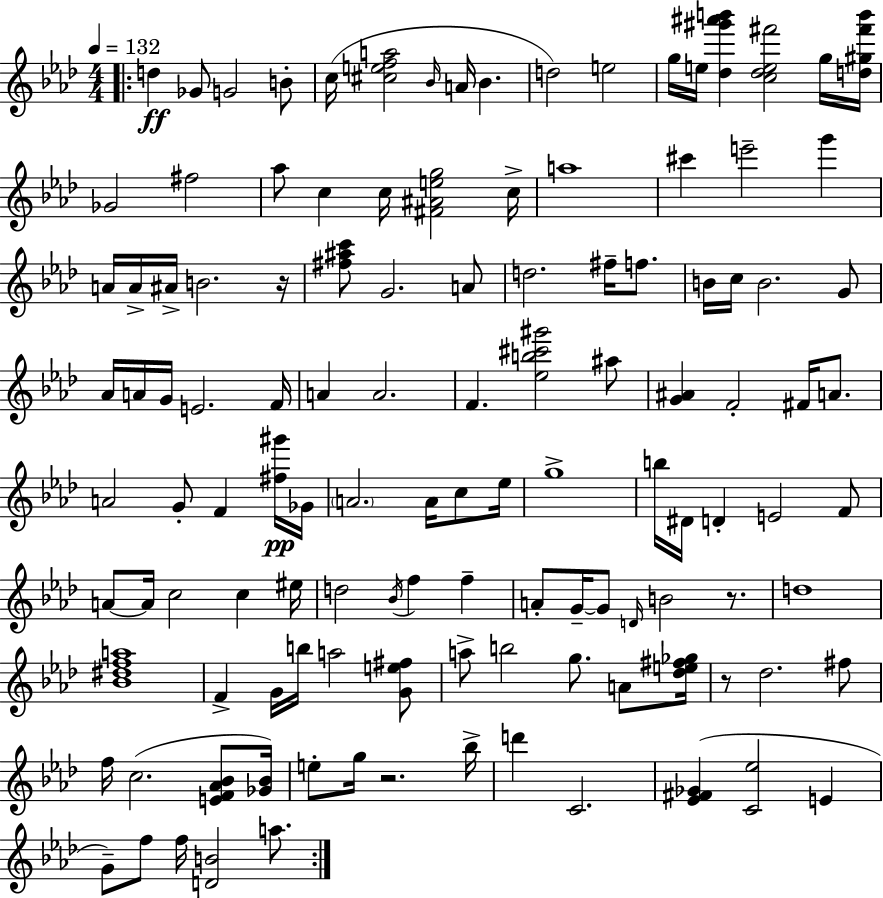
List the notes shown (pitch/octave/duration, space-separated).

D5/q Gb4/e G4/h B4/e C5/s [C#5,E5,F5,A5]/h {Bb4/s} A4/s Bb4/q. D5/h E5/h G5/s E5/s [Db5,G#6,A#6,B6]/q [C5,Db5,E5,F#6]/h G5/s [D5,G#5,F#6,B6]/s Gb4/h F#5/h Ab5/e C5/q C5/s [F#4,A#4,E5,G5]/h C5/s A5/w C#6/q E6/h G6/q A4/s A4/s A#4/s B4/h. R/s [F#5,A#5,C6]/e G4/h. A4/e D5/h. F#5/s F5/e. B4/s C5/s B4/h. G4/e Ab4/s A4/s G4/s E4/h. F4/s A4/q A4/h. F4/q. [Eb5,B5,C#6,G#6]/h A#5/e [G4,A#4]/q F4/h F#4/s A4/e. A4/h G4/e F4/q [F#5,G#6]/s Gb4/s A4/h. A4/s C5/e Eb5/s G5/w B5/s D#4/s D4/q E4/h F4/e A4/e A4/s C5/h C5/q E#5/s D5/h {Bb4/s} F5/q F5/q A4/e G4/s G4/e {D4/s} B4/h R/e. D5/w [Bb4,D#5,F5,A5]/w F4/q G4/s B5/s A5/h [G4,E5,F#5]/e A5/e B5/h G5/e. A4/e [Db5,E5,F#5,Gb5]/s R/e Db5/h. F#5/e F5/s C5/h. [E4,F4,Ab4,Bb4]/e [Gb4,Bb4]/s E5/e G5/s R/h. Bb5/s D6/q C4/h. [Eb4,F#4,Gb4]/q [C4,Eb5]/h E4/q G4/e F5/e F5/s [D4,B4]/h A5/e.